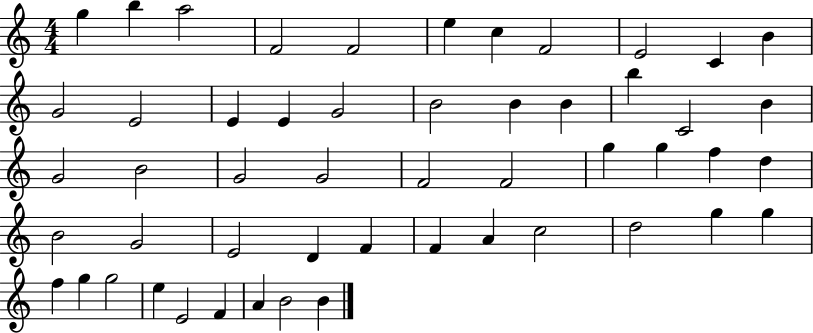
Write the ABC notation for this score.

X:1
T:
M:4/4
L:1/8
K:C
g2 b2 a4 | F4 F4 | e2 c2 F4 | E4 C2 B2 |
G4 E4 | E2 E2 G4 | B4 B2 B2 | b2 C4 B2 |
G4 B4 | G4 G4 | F4 F4 | g2 g2 f2 d2 |
B4 G4 | E4 D2 F2 | F2 A2 c4 | d4 g2 g2 |
f2 g2 g4 | e2 E4 F2 | A2 B4 B2 |]